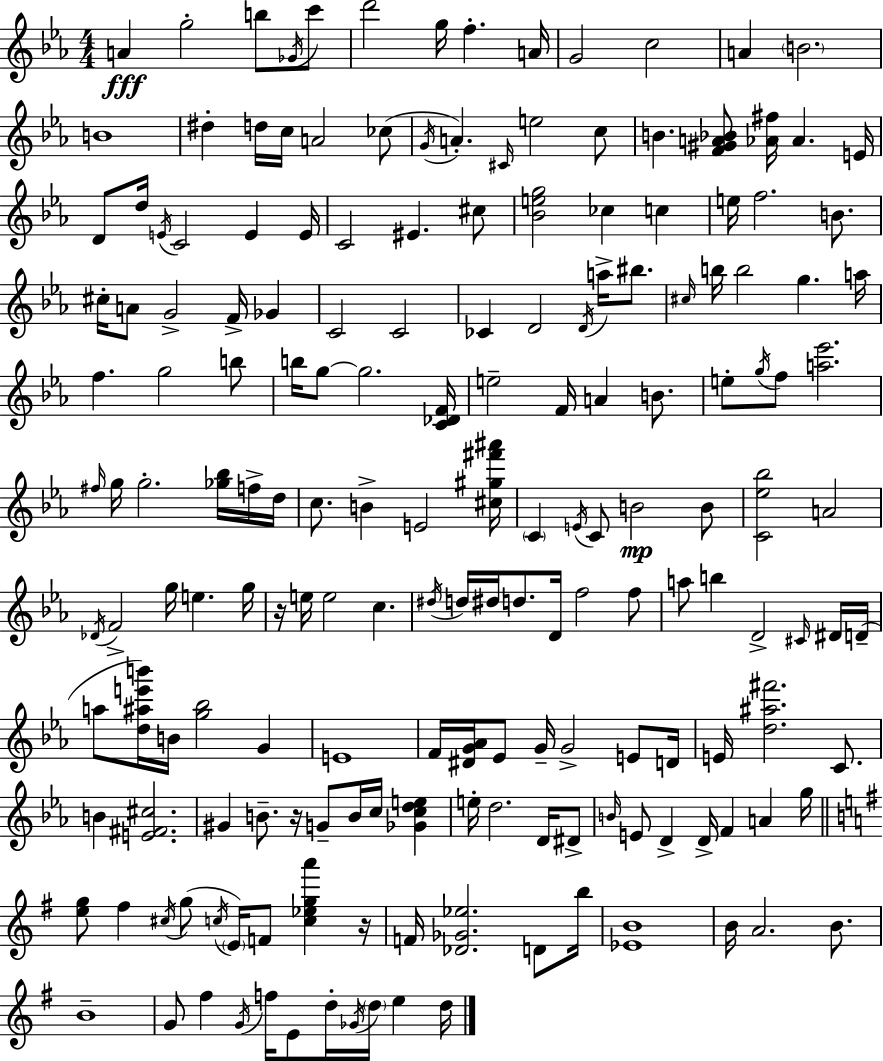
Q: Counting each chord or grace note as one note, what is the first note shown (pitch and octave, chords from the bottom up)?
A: A4